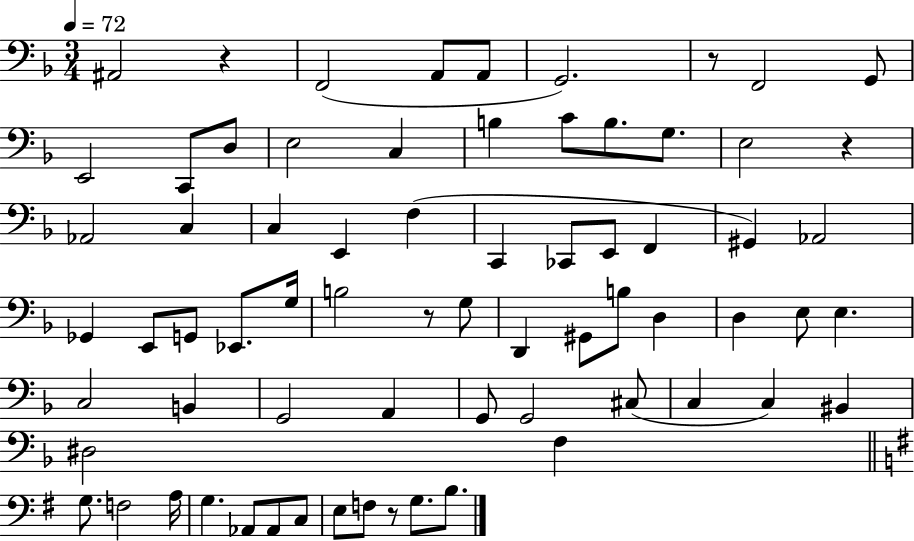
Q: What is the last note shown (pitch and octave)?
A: B3